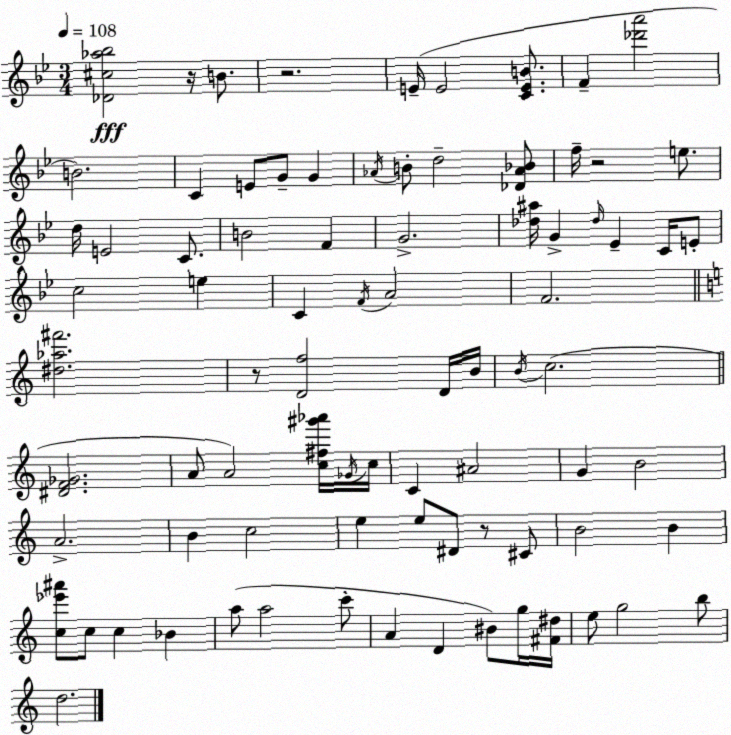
X:1
T:
M:3/4
L:1/8
Q:1/4=108
K:Bb
!fff![_D^c_ab]4 z/2 =B3/2 | z6 | (!tenuto!=E/2 =E4 [C=E=B]3/2 | !tenuto!F2 [_d'a']4 |
=B6) | C2 =E !tenuto!G G2 | {/_A/2} .=B !tenuto!d4 [_D_A_B] | !tenuto!f/2 z4 =e3/2 |
d/2 =E4 C3/2 | =B4 F2 | !accent!G6 | [_d^a]/2 !accent!G2 {_d/2} !tenuto!E2 C/2 .=E |
c4 =e2 | C2 {/F/2} A4 | F6 ||
K:C
[^d_a^f']6 | z [Df]4 D/2 B/2 | {/B/2} (c6 ||
K:C
[^DF_G]6 | A A4) [c^f^g'_a']/2 {/_G/2} c/2 | C2 ^A4 | G2 B4 |
!accent!A6 | B2 c4 | e2 e ^D z ^C | B4 B2 |
[c_e'^a'] c c2 _B2 | (a a4 .c' | A2 D2 ^B) g/2 [^F^d]/2 | e g4 b |
d6 |]